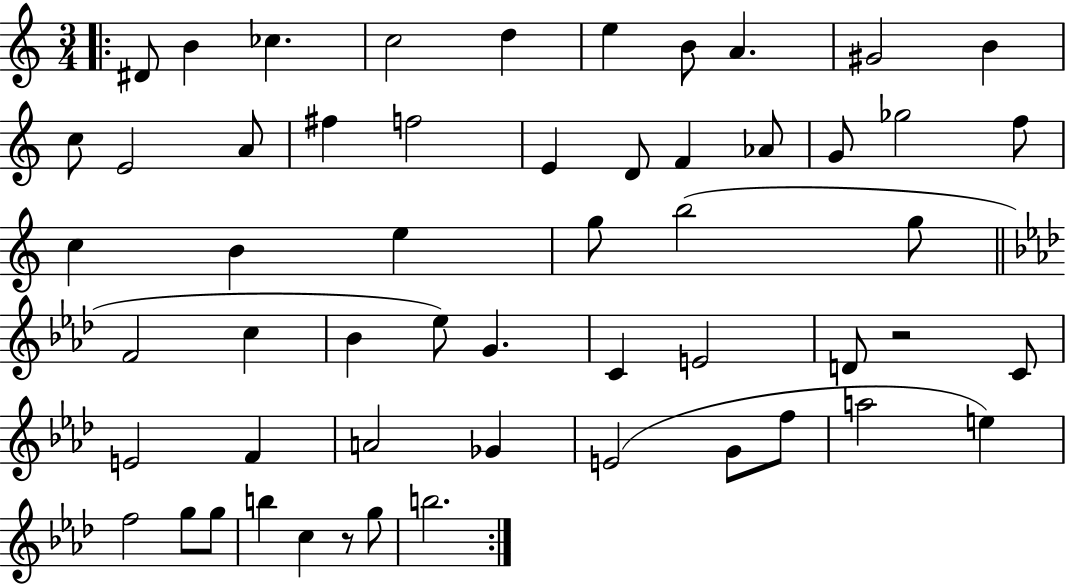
X:1
T:
M:3/4
L:1/8
K:C
|: ^D B2 _c3 | c4 d2 | e2 B A3 | ^G4 B2 |
c E4 A | ^f2 =f4 | E2 D F2 _A | G _g4 f |
c2 B2 e2 | g (b4 g ||
K:Fm
F4 c2 | B2 e) G3 | C2 =E4 | =D z4 C |
=E4 F2 | =A4 _G2 | (=E4 G f | =a4 =e2) |
f4 g g | =b2 c2 z g | =b6 :|